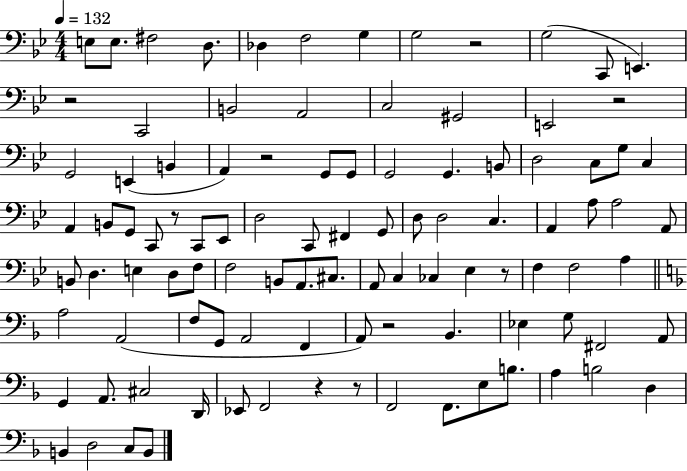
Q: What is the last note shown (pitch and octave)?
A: B2